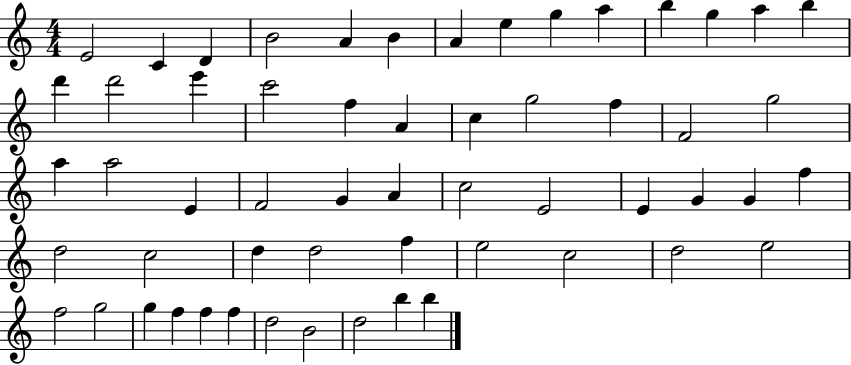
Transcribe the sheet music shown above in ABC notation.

X:1
T:
M:4/4
L:1/8
K:C
E4 C2 D2 | B4 A2 B2 | A2 e2 g2 a2 | b2 g2 a2 b2 |
d'2 d'4 e'2 | c'4 f2 A2 | c2 g4 f2 | F4 g4 |
a2 a4 E2 | F4 G2 A2 | c4 E4 | E2 G2 G2 f2 |
d4 c4 | d2 d4 f2 | e4 c4 | d4 e4 |
f4 g4 | g2 f2 f2 f2 | d4 B4 | d4 b2 b2 |]